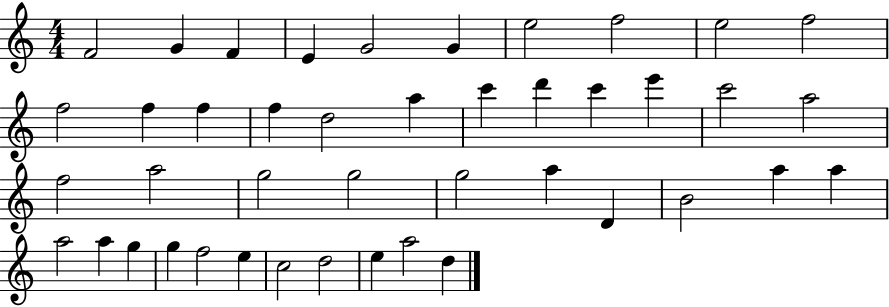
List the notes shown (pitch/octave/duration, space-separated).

F4/h G4/q F4/q E4/q G4/h G4/q E5/h F5/h E5/h F5/h F5/h F5/q F5/q F5/q D5/h A5/q C6/q D6/q C6/q E6/q C6/h A5/h F5/h A5/h G5/h G5/h G5/h A5/q D4/q B4/h A5/q A5/q A5/h A5/q G5/q G5/q F5/h E5/q C5/h D5/h E5/q A5/h D5/q